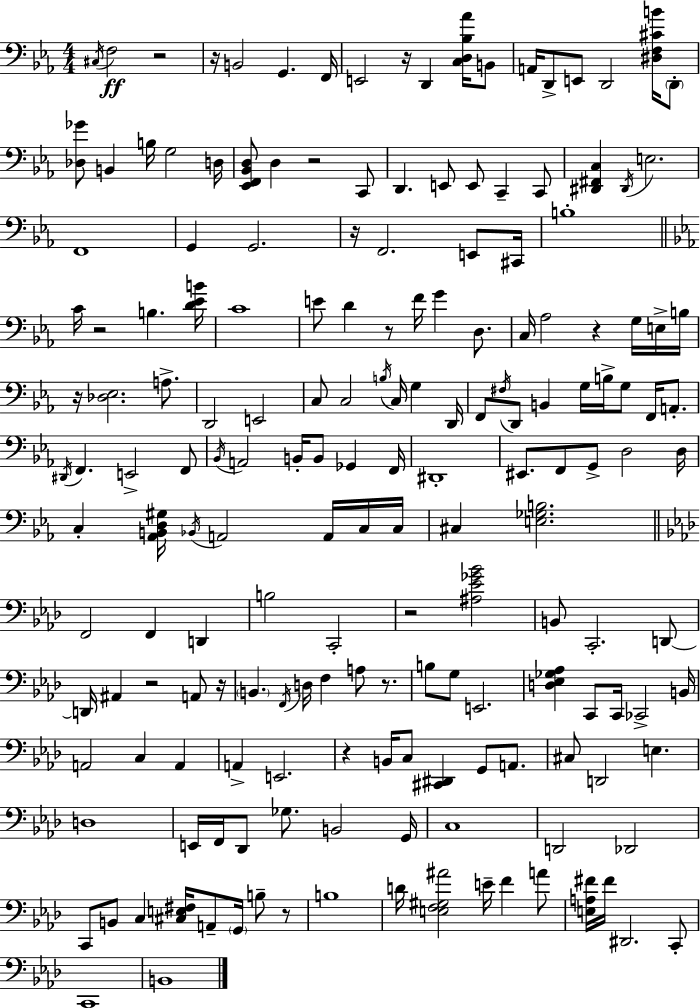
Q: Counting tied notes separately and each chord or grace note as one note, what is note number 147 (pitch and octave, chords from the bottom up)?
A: C3